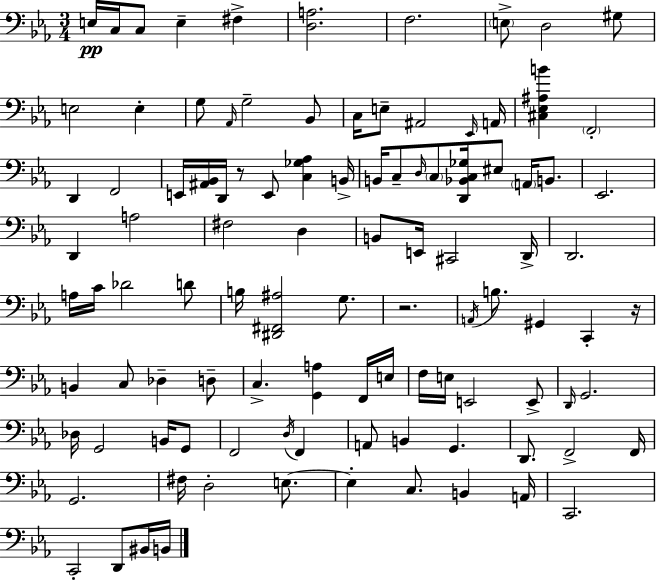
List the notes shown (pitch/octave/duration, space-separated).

E3/s C3/s C3/e E3/q F#3/q [D3,A3]/h. F3/h. E3/e D3/h G#3/e E3/h E3/q G3/e {Ab2/s} G3/h Bb2/e C3/s E3/e A#2/h {Eb2/s} A2/s [C#3,Eb3,A#3,B4]/q F2/h D2/q F2/h E2/s [A#2,Bb2]/s D2/s R/e E2/e [C3,Gb3,Ab3]/q B2/s B2/s C3/e {D3/s} C3/e [D2,Bb2,C3,Gb3]/s E#3/e A2/s B2/e. Eb2/h. D2/q A3/h F#3/h D3/q B2/e E2/s C#2/h D2/s D2/h. A3/s C4/s Db4/h D4/e B3/s [D#2,F#2,A#3]/h G3/e. R/h. {A2/s} B3/e. G#2/q C2/q R/s B2/q C3/e Db3/q D3/e C3/q. [G2,A3]/q F2/s E3/s F3/s E3/s E2/h E2/e {D2/s} G2/h. Db3/s G2/h B2/s G2/e F2/h {D3/s} F2/q A2/e B2/q G2/q. D2/e. F2/h F2/s G2/h. F#3/s D3/h E3/e. E3/q C3/e. B2/q A2/s C2/h. C2/h D2/e B#2/s B2/s